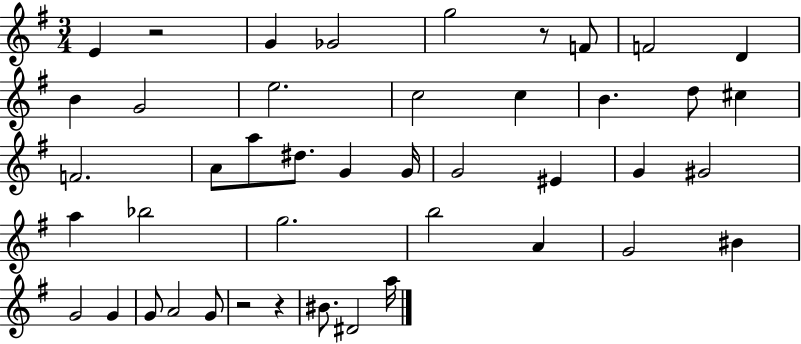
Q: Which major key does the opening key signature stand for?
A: G major